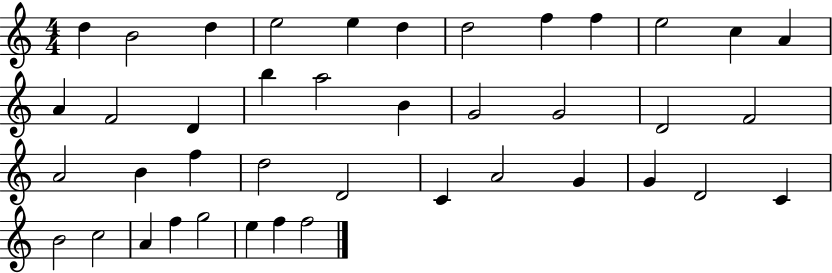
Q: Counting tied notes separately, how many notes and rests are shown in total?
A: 41